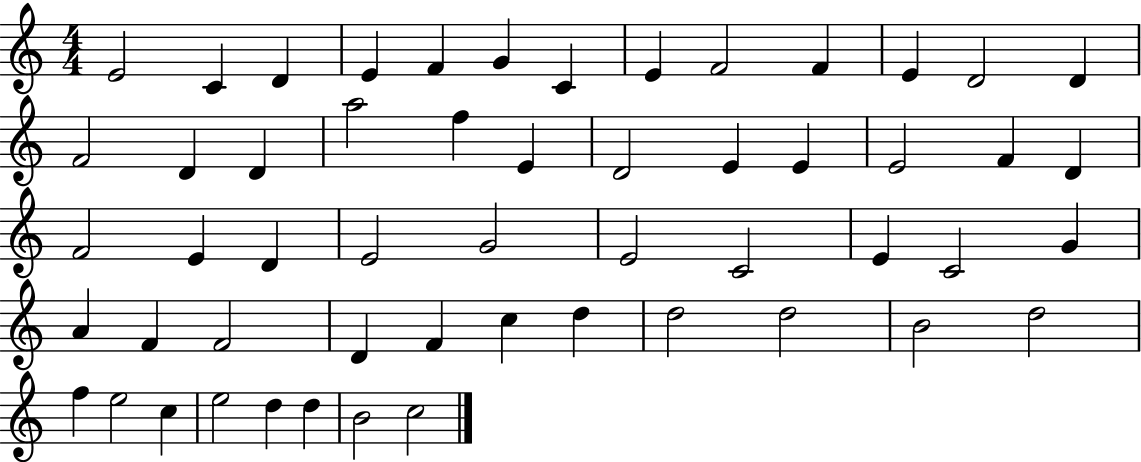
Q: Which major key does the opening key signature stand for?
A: C major